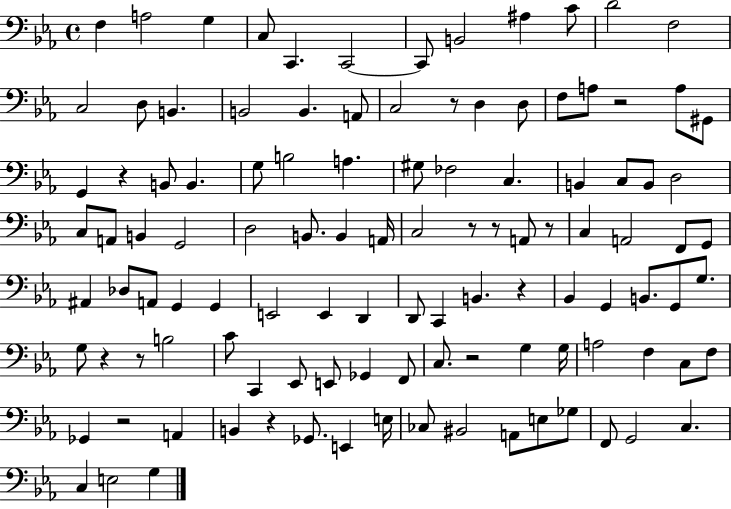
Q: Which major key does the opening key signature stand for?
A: Eb major